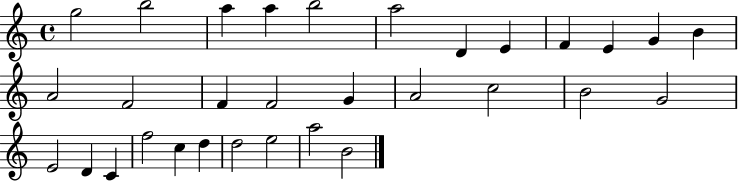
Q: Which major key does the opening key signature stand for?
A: C major